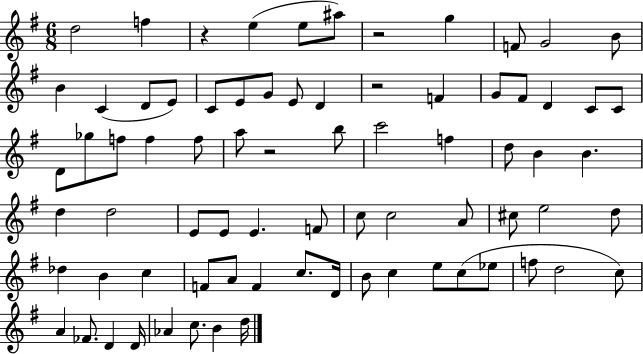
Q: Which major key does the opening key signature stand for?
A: G major